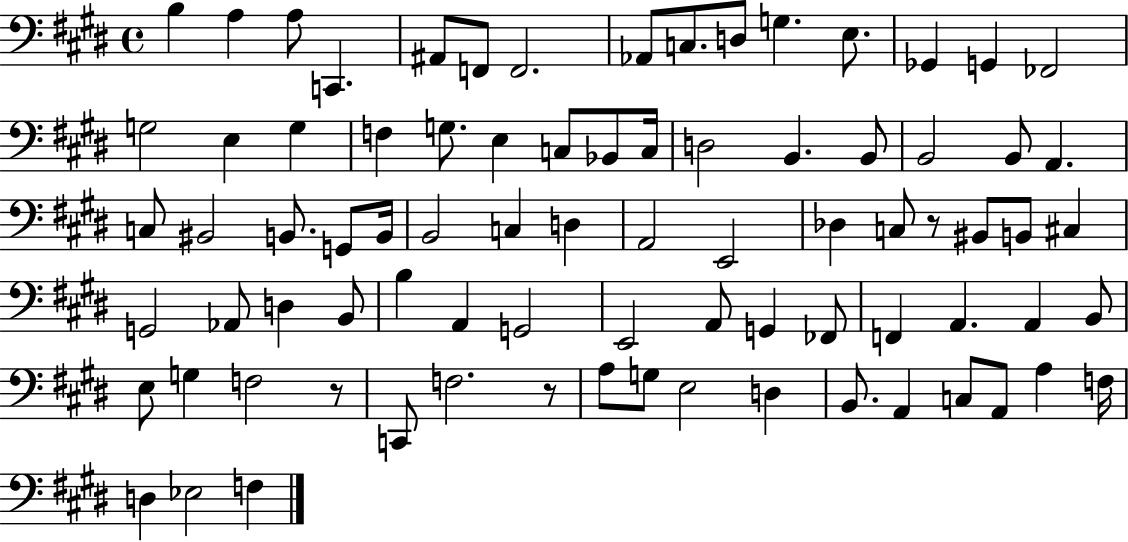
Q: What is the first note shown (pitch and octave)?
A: B3